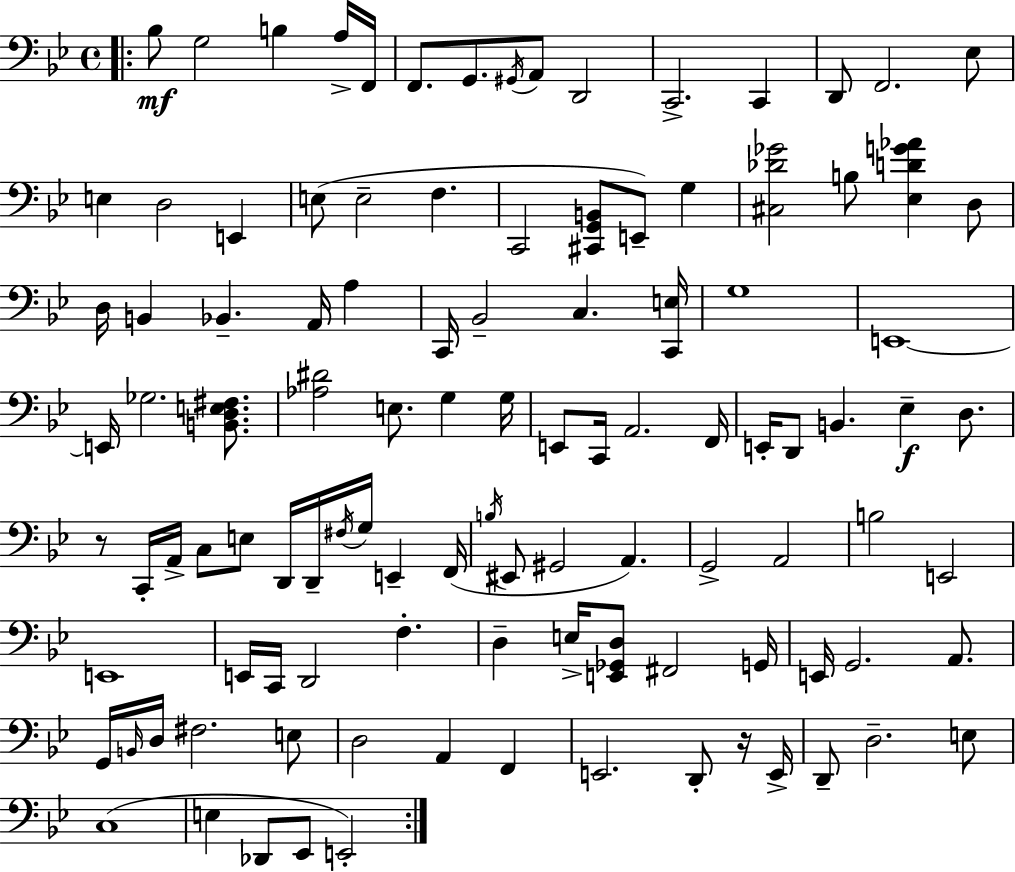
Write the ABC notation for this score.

X:1
T:
M:C
L:1/8
K:Gm clef=bass
|: !mf!B, G,4 =B,2 !accent!A,/2 F,,/2 | F,,3/2 G,,3/2 {/^G,,/2} A,, D,,4 | !accent!C,,6 C,,2 | D,, F,,6 E, |
=E,2 D,4 =E,,2 | (=E, !tenuto!=E,4 F,3 | C,,4 [^C,,G,,=B,,] !tenuto!=E,,) G,2 | [^C,_D_G]4 =B, [E,=D=G_A]2 =D, |
D,/2 =B,,2 !tenuto!_B,,3 A,,/2 A,2 | C,,/2 !tenuto!B,,4 C,3 [C,,=E,]/2 | G,8 | =E,,8- |
=E,,/2 _G,6 [=B,,D,=E,^F,]3/2 | [_A,^D]4 =E,3/2 G,2 G,/2 | =E,, C,,/2 A,,6 F,,/2 | .=E,,/2 D,, =B,,3 !f!!tenuto!_E,2 D,3/2 |
z .C,,/2 !accent!A,,/2 C, =E, D,,/2 !tenuto!D,,/2 {/^F,/2} G,/2 !tenuto!=E,,2 (=F,,/2 | {/=B,/2} ^E,, ^G,,4 A,,3) | !accent!G,,4 A,,4 | =B,4 =E,,4 |
=E,,8 | =E,,/2 C,,/2 D,,4 .F,3 | !tenuto!D,2 !accent!=E,/2 [=E,,_G,,D,] ^F,,4 =G,,/2 | =E,,/2 G,,6 A,,3/2 |
G,,/2 {=B,,/2} D,/2 ^F,6 =E, | D,4 A,,2 F,,2 | =E,,6 .D,, z/2 !accent!=E,,/2 | !tenuto!D,, !tenuto!D,6 =E, |
(C,8 | =E,2 _D,, _E,, .=E,,4) :|